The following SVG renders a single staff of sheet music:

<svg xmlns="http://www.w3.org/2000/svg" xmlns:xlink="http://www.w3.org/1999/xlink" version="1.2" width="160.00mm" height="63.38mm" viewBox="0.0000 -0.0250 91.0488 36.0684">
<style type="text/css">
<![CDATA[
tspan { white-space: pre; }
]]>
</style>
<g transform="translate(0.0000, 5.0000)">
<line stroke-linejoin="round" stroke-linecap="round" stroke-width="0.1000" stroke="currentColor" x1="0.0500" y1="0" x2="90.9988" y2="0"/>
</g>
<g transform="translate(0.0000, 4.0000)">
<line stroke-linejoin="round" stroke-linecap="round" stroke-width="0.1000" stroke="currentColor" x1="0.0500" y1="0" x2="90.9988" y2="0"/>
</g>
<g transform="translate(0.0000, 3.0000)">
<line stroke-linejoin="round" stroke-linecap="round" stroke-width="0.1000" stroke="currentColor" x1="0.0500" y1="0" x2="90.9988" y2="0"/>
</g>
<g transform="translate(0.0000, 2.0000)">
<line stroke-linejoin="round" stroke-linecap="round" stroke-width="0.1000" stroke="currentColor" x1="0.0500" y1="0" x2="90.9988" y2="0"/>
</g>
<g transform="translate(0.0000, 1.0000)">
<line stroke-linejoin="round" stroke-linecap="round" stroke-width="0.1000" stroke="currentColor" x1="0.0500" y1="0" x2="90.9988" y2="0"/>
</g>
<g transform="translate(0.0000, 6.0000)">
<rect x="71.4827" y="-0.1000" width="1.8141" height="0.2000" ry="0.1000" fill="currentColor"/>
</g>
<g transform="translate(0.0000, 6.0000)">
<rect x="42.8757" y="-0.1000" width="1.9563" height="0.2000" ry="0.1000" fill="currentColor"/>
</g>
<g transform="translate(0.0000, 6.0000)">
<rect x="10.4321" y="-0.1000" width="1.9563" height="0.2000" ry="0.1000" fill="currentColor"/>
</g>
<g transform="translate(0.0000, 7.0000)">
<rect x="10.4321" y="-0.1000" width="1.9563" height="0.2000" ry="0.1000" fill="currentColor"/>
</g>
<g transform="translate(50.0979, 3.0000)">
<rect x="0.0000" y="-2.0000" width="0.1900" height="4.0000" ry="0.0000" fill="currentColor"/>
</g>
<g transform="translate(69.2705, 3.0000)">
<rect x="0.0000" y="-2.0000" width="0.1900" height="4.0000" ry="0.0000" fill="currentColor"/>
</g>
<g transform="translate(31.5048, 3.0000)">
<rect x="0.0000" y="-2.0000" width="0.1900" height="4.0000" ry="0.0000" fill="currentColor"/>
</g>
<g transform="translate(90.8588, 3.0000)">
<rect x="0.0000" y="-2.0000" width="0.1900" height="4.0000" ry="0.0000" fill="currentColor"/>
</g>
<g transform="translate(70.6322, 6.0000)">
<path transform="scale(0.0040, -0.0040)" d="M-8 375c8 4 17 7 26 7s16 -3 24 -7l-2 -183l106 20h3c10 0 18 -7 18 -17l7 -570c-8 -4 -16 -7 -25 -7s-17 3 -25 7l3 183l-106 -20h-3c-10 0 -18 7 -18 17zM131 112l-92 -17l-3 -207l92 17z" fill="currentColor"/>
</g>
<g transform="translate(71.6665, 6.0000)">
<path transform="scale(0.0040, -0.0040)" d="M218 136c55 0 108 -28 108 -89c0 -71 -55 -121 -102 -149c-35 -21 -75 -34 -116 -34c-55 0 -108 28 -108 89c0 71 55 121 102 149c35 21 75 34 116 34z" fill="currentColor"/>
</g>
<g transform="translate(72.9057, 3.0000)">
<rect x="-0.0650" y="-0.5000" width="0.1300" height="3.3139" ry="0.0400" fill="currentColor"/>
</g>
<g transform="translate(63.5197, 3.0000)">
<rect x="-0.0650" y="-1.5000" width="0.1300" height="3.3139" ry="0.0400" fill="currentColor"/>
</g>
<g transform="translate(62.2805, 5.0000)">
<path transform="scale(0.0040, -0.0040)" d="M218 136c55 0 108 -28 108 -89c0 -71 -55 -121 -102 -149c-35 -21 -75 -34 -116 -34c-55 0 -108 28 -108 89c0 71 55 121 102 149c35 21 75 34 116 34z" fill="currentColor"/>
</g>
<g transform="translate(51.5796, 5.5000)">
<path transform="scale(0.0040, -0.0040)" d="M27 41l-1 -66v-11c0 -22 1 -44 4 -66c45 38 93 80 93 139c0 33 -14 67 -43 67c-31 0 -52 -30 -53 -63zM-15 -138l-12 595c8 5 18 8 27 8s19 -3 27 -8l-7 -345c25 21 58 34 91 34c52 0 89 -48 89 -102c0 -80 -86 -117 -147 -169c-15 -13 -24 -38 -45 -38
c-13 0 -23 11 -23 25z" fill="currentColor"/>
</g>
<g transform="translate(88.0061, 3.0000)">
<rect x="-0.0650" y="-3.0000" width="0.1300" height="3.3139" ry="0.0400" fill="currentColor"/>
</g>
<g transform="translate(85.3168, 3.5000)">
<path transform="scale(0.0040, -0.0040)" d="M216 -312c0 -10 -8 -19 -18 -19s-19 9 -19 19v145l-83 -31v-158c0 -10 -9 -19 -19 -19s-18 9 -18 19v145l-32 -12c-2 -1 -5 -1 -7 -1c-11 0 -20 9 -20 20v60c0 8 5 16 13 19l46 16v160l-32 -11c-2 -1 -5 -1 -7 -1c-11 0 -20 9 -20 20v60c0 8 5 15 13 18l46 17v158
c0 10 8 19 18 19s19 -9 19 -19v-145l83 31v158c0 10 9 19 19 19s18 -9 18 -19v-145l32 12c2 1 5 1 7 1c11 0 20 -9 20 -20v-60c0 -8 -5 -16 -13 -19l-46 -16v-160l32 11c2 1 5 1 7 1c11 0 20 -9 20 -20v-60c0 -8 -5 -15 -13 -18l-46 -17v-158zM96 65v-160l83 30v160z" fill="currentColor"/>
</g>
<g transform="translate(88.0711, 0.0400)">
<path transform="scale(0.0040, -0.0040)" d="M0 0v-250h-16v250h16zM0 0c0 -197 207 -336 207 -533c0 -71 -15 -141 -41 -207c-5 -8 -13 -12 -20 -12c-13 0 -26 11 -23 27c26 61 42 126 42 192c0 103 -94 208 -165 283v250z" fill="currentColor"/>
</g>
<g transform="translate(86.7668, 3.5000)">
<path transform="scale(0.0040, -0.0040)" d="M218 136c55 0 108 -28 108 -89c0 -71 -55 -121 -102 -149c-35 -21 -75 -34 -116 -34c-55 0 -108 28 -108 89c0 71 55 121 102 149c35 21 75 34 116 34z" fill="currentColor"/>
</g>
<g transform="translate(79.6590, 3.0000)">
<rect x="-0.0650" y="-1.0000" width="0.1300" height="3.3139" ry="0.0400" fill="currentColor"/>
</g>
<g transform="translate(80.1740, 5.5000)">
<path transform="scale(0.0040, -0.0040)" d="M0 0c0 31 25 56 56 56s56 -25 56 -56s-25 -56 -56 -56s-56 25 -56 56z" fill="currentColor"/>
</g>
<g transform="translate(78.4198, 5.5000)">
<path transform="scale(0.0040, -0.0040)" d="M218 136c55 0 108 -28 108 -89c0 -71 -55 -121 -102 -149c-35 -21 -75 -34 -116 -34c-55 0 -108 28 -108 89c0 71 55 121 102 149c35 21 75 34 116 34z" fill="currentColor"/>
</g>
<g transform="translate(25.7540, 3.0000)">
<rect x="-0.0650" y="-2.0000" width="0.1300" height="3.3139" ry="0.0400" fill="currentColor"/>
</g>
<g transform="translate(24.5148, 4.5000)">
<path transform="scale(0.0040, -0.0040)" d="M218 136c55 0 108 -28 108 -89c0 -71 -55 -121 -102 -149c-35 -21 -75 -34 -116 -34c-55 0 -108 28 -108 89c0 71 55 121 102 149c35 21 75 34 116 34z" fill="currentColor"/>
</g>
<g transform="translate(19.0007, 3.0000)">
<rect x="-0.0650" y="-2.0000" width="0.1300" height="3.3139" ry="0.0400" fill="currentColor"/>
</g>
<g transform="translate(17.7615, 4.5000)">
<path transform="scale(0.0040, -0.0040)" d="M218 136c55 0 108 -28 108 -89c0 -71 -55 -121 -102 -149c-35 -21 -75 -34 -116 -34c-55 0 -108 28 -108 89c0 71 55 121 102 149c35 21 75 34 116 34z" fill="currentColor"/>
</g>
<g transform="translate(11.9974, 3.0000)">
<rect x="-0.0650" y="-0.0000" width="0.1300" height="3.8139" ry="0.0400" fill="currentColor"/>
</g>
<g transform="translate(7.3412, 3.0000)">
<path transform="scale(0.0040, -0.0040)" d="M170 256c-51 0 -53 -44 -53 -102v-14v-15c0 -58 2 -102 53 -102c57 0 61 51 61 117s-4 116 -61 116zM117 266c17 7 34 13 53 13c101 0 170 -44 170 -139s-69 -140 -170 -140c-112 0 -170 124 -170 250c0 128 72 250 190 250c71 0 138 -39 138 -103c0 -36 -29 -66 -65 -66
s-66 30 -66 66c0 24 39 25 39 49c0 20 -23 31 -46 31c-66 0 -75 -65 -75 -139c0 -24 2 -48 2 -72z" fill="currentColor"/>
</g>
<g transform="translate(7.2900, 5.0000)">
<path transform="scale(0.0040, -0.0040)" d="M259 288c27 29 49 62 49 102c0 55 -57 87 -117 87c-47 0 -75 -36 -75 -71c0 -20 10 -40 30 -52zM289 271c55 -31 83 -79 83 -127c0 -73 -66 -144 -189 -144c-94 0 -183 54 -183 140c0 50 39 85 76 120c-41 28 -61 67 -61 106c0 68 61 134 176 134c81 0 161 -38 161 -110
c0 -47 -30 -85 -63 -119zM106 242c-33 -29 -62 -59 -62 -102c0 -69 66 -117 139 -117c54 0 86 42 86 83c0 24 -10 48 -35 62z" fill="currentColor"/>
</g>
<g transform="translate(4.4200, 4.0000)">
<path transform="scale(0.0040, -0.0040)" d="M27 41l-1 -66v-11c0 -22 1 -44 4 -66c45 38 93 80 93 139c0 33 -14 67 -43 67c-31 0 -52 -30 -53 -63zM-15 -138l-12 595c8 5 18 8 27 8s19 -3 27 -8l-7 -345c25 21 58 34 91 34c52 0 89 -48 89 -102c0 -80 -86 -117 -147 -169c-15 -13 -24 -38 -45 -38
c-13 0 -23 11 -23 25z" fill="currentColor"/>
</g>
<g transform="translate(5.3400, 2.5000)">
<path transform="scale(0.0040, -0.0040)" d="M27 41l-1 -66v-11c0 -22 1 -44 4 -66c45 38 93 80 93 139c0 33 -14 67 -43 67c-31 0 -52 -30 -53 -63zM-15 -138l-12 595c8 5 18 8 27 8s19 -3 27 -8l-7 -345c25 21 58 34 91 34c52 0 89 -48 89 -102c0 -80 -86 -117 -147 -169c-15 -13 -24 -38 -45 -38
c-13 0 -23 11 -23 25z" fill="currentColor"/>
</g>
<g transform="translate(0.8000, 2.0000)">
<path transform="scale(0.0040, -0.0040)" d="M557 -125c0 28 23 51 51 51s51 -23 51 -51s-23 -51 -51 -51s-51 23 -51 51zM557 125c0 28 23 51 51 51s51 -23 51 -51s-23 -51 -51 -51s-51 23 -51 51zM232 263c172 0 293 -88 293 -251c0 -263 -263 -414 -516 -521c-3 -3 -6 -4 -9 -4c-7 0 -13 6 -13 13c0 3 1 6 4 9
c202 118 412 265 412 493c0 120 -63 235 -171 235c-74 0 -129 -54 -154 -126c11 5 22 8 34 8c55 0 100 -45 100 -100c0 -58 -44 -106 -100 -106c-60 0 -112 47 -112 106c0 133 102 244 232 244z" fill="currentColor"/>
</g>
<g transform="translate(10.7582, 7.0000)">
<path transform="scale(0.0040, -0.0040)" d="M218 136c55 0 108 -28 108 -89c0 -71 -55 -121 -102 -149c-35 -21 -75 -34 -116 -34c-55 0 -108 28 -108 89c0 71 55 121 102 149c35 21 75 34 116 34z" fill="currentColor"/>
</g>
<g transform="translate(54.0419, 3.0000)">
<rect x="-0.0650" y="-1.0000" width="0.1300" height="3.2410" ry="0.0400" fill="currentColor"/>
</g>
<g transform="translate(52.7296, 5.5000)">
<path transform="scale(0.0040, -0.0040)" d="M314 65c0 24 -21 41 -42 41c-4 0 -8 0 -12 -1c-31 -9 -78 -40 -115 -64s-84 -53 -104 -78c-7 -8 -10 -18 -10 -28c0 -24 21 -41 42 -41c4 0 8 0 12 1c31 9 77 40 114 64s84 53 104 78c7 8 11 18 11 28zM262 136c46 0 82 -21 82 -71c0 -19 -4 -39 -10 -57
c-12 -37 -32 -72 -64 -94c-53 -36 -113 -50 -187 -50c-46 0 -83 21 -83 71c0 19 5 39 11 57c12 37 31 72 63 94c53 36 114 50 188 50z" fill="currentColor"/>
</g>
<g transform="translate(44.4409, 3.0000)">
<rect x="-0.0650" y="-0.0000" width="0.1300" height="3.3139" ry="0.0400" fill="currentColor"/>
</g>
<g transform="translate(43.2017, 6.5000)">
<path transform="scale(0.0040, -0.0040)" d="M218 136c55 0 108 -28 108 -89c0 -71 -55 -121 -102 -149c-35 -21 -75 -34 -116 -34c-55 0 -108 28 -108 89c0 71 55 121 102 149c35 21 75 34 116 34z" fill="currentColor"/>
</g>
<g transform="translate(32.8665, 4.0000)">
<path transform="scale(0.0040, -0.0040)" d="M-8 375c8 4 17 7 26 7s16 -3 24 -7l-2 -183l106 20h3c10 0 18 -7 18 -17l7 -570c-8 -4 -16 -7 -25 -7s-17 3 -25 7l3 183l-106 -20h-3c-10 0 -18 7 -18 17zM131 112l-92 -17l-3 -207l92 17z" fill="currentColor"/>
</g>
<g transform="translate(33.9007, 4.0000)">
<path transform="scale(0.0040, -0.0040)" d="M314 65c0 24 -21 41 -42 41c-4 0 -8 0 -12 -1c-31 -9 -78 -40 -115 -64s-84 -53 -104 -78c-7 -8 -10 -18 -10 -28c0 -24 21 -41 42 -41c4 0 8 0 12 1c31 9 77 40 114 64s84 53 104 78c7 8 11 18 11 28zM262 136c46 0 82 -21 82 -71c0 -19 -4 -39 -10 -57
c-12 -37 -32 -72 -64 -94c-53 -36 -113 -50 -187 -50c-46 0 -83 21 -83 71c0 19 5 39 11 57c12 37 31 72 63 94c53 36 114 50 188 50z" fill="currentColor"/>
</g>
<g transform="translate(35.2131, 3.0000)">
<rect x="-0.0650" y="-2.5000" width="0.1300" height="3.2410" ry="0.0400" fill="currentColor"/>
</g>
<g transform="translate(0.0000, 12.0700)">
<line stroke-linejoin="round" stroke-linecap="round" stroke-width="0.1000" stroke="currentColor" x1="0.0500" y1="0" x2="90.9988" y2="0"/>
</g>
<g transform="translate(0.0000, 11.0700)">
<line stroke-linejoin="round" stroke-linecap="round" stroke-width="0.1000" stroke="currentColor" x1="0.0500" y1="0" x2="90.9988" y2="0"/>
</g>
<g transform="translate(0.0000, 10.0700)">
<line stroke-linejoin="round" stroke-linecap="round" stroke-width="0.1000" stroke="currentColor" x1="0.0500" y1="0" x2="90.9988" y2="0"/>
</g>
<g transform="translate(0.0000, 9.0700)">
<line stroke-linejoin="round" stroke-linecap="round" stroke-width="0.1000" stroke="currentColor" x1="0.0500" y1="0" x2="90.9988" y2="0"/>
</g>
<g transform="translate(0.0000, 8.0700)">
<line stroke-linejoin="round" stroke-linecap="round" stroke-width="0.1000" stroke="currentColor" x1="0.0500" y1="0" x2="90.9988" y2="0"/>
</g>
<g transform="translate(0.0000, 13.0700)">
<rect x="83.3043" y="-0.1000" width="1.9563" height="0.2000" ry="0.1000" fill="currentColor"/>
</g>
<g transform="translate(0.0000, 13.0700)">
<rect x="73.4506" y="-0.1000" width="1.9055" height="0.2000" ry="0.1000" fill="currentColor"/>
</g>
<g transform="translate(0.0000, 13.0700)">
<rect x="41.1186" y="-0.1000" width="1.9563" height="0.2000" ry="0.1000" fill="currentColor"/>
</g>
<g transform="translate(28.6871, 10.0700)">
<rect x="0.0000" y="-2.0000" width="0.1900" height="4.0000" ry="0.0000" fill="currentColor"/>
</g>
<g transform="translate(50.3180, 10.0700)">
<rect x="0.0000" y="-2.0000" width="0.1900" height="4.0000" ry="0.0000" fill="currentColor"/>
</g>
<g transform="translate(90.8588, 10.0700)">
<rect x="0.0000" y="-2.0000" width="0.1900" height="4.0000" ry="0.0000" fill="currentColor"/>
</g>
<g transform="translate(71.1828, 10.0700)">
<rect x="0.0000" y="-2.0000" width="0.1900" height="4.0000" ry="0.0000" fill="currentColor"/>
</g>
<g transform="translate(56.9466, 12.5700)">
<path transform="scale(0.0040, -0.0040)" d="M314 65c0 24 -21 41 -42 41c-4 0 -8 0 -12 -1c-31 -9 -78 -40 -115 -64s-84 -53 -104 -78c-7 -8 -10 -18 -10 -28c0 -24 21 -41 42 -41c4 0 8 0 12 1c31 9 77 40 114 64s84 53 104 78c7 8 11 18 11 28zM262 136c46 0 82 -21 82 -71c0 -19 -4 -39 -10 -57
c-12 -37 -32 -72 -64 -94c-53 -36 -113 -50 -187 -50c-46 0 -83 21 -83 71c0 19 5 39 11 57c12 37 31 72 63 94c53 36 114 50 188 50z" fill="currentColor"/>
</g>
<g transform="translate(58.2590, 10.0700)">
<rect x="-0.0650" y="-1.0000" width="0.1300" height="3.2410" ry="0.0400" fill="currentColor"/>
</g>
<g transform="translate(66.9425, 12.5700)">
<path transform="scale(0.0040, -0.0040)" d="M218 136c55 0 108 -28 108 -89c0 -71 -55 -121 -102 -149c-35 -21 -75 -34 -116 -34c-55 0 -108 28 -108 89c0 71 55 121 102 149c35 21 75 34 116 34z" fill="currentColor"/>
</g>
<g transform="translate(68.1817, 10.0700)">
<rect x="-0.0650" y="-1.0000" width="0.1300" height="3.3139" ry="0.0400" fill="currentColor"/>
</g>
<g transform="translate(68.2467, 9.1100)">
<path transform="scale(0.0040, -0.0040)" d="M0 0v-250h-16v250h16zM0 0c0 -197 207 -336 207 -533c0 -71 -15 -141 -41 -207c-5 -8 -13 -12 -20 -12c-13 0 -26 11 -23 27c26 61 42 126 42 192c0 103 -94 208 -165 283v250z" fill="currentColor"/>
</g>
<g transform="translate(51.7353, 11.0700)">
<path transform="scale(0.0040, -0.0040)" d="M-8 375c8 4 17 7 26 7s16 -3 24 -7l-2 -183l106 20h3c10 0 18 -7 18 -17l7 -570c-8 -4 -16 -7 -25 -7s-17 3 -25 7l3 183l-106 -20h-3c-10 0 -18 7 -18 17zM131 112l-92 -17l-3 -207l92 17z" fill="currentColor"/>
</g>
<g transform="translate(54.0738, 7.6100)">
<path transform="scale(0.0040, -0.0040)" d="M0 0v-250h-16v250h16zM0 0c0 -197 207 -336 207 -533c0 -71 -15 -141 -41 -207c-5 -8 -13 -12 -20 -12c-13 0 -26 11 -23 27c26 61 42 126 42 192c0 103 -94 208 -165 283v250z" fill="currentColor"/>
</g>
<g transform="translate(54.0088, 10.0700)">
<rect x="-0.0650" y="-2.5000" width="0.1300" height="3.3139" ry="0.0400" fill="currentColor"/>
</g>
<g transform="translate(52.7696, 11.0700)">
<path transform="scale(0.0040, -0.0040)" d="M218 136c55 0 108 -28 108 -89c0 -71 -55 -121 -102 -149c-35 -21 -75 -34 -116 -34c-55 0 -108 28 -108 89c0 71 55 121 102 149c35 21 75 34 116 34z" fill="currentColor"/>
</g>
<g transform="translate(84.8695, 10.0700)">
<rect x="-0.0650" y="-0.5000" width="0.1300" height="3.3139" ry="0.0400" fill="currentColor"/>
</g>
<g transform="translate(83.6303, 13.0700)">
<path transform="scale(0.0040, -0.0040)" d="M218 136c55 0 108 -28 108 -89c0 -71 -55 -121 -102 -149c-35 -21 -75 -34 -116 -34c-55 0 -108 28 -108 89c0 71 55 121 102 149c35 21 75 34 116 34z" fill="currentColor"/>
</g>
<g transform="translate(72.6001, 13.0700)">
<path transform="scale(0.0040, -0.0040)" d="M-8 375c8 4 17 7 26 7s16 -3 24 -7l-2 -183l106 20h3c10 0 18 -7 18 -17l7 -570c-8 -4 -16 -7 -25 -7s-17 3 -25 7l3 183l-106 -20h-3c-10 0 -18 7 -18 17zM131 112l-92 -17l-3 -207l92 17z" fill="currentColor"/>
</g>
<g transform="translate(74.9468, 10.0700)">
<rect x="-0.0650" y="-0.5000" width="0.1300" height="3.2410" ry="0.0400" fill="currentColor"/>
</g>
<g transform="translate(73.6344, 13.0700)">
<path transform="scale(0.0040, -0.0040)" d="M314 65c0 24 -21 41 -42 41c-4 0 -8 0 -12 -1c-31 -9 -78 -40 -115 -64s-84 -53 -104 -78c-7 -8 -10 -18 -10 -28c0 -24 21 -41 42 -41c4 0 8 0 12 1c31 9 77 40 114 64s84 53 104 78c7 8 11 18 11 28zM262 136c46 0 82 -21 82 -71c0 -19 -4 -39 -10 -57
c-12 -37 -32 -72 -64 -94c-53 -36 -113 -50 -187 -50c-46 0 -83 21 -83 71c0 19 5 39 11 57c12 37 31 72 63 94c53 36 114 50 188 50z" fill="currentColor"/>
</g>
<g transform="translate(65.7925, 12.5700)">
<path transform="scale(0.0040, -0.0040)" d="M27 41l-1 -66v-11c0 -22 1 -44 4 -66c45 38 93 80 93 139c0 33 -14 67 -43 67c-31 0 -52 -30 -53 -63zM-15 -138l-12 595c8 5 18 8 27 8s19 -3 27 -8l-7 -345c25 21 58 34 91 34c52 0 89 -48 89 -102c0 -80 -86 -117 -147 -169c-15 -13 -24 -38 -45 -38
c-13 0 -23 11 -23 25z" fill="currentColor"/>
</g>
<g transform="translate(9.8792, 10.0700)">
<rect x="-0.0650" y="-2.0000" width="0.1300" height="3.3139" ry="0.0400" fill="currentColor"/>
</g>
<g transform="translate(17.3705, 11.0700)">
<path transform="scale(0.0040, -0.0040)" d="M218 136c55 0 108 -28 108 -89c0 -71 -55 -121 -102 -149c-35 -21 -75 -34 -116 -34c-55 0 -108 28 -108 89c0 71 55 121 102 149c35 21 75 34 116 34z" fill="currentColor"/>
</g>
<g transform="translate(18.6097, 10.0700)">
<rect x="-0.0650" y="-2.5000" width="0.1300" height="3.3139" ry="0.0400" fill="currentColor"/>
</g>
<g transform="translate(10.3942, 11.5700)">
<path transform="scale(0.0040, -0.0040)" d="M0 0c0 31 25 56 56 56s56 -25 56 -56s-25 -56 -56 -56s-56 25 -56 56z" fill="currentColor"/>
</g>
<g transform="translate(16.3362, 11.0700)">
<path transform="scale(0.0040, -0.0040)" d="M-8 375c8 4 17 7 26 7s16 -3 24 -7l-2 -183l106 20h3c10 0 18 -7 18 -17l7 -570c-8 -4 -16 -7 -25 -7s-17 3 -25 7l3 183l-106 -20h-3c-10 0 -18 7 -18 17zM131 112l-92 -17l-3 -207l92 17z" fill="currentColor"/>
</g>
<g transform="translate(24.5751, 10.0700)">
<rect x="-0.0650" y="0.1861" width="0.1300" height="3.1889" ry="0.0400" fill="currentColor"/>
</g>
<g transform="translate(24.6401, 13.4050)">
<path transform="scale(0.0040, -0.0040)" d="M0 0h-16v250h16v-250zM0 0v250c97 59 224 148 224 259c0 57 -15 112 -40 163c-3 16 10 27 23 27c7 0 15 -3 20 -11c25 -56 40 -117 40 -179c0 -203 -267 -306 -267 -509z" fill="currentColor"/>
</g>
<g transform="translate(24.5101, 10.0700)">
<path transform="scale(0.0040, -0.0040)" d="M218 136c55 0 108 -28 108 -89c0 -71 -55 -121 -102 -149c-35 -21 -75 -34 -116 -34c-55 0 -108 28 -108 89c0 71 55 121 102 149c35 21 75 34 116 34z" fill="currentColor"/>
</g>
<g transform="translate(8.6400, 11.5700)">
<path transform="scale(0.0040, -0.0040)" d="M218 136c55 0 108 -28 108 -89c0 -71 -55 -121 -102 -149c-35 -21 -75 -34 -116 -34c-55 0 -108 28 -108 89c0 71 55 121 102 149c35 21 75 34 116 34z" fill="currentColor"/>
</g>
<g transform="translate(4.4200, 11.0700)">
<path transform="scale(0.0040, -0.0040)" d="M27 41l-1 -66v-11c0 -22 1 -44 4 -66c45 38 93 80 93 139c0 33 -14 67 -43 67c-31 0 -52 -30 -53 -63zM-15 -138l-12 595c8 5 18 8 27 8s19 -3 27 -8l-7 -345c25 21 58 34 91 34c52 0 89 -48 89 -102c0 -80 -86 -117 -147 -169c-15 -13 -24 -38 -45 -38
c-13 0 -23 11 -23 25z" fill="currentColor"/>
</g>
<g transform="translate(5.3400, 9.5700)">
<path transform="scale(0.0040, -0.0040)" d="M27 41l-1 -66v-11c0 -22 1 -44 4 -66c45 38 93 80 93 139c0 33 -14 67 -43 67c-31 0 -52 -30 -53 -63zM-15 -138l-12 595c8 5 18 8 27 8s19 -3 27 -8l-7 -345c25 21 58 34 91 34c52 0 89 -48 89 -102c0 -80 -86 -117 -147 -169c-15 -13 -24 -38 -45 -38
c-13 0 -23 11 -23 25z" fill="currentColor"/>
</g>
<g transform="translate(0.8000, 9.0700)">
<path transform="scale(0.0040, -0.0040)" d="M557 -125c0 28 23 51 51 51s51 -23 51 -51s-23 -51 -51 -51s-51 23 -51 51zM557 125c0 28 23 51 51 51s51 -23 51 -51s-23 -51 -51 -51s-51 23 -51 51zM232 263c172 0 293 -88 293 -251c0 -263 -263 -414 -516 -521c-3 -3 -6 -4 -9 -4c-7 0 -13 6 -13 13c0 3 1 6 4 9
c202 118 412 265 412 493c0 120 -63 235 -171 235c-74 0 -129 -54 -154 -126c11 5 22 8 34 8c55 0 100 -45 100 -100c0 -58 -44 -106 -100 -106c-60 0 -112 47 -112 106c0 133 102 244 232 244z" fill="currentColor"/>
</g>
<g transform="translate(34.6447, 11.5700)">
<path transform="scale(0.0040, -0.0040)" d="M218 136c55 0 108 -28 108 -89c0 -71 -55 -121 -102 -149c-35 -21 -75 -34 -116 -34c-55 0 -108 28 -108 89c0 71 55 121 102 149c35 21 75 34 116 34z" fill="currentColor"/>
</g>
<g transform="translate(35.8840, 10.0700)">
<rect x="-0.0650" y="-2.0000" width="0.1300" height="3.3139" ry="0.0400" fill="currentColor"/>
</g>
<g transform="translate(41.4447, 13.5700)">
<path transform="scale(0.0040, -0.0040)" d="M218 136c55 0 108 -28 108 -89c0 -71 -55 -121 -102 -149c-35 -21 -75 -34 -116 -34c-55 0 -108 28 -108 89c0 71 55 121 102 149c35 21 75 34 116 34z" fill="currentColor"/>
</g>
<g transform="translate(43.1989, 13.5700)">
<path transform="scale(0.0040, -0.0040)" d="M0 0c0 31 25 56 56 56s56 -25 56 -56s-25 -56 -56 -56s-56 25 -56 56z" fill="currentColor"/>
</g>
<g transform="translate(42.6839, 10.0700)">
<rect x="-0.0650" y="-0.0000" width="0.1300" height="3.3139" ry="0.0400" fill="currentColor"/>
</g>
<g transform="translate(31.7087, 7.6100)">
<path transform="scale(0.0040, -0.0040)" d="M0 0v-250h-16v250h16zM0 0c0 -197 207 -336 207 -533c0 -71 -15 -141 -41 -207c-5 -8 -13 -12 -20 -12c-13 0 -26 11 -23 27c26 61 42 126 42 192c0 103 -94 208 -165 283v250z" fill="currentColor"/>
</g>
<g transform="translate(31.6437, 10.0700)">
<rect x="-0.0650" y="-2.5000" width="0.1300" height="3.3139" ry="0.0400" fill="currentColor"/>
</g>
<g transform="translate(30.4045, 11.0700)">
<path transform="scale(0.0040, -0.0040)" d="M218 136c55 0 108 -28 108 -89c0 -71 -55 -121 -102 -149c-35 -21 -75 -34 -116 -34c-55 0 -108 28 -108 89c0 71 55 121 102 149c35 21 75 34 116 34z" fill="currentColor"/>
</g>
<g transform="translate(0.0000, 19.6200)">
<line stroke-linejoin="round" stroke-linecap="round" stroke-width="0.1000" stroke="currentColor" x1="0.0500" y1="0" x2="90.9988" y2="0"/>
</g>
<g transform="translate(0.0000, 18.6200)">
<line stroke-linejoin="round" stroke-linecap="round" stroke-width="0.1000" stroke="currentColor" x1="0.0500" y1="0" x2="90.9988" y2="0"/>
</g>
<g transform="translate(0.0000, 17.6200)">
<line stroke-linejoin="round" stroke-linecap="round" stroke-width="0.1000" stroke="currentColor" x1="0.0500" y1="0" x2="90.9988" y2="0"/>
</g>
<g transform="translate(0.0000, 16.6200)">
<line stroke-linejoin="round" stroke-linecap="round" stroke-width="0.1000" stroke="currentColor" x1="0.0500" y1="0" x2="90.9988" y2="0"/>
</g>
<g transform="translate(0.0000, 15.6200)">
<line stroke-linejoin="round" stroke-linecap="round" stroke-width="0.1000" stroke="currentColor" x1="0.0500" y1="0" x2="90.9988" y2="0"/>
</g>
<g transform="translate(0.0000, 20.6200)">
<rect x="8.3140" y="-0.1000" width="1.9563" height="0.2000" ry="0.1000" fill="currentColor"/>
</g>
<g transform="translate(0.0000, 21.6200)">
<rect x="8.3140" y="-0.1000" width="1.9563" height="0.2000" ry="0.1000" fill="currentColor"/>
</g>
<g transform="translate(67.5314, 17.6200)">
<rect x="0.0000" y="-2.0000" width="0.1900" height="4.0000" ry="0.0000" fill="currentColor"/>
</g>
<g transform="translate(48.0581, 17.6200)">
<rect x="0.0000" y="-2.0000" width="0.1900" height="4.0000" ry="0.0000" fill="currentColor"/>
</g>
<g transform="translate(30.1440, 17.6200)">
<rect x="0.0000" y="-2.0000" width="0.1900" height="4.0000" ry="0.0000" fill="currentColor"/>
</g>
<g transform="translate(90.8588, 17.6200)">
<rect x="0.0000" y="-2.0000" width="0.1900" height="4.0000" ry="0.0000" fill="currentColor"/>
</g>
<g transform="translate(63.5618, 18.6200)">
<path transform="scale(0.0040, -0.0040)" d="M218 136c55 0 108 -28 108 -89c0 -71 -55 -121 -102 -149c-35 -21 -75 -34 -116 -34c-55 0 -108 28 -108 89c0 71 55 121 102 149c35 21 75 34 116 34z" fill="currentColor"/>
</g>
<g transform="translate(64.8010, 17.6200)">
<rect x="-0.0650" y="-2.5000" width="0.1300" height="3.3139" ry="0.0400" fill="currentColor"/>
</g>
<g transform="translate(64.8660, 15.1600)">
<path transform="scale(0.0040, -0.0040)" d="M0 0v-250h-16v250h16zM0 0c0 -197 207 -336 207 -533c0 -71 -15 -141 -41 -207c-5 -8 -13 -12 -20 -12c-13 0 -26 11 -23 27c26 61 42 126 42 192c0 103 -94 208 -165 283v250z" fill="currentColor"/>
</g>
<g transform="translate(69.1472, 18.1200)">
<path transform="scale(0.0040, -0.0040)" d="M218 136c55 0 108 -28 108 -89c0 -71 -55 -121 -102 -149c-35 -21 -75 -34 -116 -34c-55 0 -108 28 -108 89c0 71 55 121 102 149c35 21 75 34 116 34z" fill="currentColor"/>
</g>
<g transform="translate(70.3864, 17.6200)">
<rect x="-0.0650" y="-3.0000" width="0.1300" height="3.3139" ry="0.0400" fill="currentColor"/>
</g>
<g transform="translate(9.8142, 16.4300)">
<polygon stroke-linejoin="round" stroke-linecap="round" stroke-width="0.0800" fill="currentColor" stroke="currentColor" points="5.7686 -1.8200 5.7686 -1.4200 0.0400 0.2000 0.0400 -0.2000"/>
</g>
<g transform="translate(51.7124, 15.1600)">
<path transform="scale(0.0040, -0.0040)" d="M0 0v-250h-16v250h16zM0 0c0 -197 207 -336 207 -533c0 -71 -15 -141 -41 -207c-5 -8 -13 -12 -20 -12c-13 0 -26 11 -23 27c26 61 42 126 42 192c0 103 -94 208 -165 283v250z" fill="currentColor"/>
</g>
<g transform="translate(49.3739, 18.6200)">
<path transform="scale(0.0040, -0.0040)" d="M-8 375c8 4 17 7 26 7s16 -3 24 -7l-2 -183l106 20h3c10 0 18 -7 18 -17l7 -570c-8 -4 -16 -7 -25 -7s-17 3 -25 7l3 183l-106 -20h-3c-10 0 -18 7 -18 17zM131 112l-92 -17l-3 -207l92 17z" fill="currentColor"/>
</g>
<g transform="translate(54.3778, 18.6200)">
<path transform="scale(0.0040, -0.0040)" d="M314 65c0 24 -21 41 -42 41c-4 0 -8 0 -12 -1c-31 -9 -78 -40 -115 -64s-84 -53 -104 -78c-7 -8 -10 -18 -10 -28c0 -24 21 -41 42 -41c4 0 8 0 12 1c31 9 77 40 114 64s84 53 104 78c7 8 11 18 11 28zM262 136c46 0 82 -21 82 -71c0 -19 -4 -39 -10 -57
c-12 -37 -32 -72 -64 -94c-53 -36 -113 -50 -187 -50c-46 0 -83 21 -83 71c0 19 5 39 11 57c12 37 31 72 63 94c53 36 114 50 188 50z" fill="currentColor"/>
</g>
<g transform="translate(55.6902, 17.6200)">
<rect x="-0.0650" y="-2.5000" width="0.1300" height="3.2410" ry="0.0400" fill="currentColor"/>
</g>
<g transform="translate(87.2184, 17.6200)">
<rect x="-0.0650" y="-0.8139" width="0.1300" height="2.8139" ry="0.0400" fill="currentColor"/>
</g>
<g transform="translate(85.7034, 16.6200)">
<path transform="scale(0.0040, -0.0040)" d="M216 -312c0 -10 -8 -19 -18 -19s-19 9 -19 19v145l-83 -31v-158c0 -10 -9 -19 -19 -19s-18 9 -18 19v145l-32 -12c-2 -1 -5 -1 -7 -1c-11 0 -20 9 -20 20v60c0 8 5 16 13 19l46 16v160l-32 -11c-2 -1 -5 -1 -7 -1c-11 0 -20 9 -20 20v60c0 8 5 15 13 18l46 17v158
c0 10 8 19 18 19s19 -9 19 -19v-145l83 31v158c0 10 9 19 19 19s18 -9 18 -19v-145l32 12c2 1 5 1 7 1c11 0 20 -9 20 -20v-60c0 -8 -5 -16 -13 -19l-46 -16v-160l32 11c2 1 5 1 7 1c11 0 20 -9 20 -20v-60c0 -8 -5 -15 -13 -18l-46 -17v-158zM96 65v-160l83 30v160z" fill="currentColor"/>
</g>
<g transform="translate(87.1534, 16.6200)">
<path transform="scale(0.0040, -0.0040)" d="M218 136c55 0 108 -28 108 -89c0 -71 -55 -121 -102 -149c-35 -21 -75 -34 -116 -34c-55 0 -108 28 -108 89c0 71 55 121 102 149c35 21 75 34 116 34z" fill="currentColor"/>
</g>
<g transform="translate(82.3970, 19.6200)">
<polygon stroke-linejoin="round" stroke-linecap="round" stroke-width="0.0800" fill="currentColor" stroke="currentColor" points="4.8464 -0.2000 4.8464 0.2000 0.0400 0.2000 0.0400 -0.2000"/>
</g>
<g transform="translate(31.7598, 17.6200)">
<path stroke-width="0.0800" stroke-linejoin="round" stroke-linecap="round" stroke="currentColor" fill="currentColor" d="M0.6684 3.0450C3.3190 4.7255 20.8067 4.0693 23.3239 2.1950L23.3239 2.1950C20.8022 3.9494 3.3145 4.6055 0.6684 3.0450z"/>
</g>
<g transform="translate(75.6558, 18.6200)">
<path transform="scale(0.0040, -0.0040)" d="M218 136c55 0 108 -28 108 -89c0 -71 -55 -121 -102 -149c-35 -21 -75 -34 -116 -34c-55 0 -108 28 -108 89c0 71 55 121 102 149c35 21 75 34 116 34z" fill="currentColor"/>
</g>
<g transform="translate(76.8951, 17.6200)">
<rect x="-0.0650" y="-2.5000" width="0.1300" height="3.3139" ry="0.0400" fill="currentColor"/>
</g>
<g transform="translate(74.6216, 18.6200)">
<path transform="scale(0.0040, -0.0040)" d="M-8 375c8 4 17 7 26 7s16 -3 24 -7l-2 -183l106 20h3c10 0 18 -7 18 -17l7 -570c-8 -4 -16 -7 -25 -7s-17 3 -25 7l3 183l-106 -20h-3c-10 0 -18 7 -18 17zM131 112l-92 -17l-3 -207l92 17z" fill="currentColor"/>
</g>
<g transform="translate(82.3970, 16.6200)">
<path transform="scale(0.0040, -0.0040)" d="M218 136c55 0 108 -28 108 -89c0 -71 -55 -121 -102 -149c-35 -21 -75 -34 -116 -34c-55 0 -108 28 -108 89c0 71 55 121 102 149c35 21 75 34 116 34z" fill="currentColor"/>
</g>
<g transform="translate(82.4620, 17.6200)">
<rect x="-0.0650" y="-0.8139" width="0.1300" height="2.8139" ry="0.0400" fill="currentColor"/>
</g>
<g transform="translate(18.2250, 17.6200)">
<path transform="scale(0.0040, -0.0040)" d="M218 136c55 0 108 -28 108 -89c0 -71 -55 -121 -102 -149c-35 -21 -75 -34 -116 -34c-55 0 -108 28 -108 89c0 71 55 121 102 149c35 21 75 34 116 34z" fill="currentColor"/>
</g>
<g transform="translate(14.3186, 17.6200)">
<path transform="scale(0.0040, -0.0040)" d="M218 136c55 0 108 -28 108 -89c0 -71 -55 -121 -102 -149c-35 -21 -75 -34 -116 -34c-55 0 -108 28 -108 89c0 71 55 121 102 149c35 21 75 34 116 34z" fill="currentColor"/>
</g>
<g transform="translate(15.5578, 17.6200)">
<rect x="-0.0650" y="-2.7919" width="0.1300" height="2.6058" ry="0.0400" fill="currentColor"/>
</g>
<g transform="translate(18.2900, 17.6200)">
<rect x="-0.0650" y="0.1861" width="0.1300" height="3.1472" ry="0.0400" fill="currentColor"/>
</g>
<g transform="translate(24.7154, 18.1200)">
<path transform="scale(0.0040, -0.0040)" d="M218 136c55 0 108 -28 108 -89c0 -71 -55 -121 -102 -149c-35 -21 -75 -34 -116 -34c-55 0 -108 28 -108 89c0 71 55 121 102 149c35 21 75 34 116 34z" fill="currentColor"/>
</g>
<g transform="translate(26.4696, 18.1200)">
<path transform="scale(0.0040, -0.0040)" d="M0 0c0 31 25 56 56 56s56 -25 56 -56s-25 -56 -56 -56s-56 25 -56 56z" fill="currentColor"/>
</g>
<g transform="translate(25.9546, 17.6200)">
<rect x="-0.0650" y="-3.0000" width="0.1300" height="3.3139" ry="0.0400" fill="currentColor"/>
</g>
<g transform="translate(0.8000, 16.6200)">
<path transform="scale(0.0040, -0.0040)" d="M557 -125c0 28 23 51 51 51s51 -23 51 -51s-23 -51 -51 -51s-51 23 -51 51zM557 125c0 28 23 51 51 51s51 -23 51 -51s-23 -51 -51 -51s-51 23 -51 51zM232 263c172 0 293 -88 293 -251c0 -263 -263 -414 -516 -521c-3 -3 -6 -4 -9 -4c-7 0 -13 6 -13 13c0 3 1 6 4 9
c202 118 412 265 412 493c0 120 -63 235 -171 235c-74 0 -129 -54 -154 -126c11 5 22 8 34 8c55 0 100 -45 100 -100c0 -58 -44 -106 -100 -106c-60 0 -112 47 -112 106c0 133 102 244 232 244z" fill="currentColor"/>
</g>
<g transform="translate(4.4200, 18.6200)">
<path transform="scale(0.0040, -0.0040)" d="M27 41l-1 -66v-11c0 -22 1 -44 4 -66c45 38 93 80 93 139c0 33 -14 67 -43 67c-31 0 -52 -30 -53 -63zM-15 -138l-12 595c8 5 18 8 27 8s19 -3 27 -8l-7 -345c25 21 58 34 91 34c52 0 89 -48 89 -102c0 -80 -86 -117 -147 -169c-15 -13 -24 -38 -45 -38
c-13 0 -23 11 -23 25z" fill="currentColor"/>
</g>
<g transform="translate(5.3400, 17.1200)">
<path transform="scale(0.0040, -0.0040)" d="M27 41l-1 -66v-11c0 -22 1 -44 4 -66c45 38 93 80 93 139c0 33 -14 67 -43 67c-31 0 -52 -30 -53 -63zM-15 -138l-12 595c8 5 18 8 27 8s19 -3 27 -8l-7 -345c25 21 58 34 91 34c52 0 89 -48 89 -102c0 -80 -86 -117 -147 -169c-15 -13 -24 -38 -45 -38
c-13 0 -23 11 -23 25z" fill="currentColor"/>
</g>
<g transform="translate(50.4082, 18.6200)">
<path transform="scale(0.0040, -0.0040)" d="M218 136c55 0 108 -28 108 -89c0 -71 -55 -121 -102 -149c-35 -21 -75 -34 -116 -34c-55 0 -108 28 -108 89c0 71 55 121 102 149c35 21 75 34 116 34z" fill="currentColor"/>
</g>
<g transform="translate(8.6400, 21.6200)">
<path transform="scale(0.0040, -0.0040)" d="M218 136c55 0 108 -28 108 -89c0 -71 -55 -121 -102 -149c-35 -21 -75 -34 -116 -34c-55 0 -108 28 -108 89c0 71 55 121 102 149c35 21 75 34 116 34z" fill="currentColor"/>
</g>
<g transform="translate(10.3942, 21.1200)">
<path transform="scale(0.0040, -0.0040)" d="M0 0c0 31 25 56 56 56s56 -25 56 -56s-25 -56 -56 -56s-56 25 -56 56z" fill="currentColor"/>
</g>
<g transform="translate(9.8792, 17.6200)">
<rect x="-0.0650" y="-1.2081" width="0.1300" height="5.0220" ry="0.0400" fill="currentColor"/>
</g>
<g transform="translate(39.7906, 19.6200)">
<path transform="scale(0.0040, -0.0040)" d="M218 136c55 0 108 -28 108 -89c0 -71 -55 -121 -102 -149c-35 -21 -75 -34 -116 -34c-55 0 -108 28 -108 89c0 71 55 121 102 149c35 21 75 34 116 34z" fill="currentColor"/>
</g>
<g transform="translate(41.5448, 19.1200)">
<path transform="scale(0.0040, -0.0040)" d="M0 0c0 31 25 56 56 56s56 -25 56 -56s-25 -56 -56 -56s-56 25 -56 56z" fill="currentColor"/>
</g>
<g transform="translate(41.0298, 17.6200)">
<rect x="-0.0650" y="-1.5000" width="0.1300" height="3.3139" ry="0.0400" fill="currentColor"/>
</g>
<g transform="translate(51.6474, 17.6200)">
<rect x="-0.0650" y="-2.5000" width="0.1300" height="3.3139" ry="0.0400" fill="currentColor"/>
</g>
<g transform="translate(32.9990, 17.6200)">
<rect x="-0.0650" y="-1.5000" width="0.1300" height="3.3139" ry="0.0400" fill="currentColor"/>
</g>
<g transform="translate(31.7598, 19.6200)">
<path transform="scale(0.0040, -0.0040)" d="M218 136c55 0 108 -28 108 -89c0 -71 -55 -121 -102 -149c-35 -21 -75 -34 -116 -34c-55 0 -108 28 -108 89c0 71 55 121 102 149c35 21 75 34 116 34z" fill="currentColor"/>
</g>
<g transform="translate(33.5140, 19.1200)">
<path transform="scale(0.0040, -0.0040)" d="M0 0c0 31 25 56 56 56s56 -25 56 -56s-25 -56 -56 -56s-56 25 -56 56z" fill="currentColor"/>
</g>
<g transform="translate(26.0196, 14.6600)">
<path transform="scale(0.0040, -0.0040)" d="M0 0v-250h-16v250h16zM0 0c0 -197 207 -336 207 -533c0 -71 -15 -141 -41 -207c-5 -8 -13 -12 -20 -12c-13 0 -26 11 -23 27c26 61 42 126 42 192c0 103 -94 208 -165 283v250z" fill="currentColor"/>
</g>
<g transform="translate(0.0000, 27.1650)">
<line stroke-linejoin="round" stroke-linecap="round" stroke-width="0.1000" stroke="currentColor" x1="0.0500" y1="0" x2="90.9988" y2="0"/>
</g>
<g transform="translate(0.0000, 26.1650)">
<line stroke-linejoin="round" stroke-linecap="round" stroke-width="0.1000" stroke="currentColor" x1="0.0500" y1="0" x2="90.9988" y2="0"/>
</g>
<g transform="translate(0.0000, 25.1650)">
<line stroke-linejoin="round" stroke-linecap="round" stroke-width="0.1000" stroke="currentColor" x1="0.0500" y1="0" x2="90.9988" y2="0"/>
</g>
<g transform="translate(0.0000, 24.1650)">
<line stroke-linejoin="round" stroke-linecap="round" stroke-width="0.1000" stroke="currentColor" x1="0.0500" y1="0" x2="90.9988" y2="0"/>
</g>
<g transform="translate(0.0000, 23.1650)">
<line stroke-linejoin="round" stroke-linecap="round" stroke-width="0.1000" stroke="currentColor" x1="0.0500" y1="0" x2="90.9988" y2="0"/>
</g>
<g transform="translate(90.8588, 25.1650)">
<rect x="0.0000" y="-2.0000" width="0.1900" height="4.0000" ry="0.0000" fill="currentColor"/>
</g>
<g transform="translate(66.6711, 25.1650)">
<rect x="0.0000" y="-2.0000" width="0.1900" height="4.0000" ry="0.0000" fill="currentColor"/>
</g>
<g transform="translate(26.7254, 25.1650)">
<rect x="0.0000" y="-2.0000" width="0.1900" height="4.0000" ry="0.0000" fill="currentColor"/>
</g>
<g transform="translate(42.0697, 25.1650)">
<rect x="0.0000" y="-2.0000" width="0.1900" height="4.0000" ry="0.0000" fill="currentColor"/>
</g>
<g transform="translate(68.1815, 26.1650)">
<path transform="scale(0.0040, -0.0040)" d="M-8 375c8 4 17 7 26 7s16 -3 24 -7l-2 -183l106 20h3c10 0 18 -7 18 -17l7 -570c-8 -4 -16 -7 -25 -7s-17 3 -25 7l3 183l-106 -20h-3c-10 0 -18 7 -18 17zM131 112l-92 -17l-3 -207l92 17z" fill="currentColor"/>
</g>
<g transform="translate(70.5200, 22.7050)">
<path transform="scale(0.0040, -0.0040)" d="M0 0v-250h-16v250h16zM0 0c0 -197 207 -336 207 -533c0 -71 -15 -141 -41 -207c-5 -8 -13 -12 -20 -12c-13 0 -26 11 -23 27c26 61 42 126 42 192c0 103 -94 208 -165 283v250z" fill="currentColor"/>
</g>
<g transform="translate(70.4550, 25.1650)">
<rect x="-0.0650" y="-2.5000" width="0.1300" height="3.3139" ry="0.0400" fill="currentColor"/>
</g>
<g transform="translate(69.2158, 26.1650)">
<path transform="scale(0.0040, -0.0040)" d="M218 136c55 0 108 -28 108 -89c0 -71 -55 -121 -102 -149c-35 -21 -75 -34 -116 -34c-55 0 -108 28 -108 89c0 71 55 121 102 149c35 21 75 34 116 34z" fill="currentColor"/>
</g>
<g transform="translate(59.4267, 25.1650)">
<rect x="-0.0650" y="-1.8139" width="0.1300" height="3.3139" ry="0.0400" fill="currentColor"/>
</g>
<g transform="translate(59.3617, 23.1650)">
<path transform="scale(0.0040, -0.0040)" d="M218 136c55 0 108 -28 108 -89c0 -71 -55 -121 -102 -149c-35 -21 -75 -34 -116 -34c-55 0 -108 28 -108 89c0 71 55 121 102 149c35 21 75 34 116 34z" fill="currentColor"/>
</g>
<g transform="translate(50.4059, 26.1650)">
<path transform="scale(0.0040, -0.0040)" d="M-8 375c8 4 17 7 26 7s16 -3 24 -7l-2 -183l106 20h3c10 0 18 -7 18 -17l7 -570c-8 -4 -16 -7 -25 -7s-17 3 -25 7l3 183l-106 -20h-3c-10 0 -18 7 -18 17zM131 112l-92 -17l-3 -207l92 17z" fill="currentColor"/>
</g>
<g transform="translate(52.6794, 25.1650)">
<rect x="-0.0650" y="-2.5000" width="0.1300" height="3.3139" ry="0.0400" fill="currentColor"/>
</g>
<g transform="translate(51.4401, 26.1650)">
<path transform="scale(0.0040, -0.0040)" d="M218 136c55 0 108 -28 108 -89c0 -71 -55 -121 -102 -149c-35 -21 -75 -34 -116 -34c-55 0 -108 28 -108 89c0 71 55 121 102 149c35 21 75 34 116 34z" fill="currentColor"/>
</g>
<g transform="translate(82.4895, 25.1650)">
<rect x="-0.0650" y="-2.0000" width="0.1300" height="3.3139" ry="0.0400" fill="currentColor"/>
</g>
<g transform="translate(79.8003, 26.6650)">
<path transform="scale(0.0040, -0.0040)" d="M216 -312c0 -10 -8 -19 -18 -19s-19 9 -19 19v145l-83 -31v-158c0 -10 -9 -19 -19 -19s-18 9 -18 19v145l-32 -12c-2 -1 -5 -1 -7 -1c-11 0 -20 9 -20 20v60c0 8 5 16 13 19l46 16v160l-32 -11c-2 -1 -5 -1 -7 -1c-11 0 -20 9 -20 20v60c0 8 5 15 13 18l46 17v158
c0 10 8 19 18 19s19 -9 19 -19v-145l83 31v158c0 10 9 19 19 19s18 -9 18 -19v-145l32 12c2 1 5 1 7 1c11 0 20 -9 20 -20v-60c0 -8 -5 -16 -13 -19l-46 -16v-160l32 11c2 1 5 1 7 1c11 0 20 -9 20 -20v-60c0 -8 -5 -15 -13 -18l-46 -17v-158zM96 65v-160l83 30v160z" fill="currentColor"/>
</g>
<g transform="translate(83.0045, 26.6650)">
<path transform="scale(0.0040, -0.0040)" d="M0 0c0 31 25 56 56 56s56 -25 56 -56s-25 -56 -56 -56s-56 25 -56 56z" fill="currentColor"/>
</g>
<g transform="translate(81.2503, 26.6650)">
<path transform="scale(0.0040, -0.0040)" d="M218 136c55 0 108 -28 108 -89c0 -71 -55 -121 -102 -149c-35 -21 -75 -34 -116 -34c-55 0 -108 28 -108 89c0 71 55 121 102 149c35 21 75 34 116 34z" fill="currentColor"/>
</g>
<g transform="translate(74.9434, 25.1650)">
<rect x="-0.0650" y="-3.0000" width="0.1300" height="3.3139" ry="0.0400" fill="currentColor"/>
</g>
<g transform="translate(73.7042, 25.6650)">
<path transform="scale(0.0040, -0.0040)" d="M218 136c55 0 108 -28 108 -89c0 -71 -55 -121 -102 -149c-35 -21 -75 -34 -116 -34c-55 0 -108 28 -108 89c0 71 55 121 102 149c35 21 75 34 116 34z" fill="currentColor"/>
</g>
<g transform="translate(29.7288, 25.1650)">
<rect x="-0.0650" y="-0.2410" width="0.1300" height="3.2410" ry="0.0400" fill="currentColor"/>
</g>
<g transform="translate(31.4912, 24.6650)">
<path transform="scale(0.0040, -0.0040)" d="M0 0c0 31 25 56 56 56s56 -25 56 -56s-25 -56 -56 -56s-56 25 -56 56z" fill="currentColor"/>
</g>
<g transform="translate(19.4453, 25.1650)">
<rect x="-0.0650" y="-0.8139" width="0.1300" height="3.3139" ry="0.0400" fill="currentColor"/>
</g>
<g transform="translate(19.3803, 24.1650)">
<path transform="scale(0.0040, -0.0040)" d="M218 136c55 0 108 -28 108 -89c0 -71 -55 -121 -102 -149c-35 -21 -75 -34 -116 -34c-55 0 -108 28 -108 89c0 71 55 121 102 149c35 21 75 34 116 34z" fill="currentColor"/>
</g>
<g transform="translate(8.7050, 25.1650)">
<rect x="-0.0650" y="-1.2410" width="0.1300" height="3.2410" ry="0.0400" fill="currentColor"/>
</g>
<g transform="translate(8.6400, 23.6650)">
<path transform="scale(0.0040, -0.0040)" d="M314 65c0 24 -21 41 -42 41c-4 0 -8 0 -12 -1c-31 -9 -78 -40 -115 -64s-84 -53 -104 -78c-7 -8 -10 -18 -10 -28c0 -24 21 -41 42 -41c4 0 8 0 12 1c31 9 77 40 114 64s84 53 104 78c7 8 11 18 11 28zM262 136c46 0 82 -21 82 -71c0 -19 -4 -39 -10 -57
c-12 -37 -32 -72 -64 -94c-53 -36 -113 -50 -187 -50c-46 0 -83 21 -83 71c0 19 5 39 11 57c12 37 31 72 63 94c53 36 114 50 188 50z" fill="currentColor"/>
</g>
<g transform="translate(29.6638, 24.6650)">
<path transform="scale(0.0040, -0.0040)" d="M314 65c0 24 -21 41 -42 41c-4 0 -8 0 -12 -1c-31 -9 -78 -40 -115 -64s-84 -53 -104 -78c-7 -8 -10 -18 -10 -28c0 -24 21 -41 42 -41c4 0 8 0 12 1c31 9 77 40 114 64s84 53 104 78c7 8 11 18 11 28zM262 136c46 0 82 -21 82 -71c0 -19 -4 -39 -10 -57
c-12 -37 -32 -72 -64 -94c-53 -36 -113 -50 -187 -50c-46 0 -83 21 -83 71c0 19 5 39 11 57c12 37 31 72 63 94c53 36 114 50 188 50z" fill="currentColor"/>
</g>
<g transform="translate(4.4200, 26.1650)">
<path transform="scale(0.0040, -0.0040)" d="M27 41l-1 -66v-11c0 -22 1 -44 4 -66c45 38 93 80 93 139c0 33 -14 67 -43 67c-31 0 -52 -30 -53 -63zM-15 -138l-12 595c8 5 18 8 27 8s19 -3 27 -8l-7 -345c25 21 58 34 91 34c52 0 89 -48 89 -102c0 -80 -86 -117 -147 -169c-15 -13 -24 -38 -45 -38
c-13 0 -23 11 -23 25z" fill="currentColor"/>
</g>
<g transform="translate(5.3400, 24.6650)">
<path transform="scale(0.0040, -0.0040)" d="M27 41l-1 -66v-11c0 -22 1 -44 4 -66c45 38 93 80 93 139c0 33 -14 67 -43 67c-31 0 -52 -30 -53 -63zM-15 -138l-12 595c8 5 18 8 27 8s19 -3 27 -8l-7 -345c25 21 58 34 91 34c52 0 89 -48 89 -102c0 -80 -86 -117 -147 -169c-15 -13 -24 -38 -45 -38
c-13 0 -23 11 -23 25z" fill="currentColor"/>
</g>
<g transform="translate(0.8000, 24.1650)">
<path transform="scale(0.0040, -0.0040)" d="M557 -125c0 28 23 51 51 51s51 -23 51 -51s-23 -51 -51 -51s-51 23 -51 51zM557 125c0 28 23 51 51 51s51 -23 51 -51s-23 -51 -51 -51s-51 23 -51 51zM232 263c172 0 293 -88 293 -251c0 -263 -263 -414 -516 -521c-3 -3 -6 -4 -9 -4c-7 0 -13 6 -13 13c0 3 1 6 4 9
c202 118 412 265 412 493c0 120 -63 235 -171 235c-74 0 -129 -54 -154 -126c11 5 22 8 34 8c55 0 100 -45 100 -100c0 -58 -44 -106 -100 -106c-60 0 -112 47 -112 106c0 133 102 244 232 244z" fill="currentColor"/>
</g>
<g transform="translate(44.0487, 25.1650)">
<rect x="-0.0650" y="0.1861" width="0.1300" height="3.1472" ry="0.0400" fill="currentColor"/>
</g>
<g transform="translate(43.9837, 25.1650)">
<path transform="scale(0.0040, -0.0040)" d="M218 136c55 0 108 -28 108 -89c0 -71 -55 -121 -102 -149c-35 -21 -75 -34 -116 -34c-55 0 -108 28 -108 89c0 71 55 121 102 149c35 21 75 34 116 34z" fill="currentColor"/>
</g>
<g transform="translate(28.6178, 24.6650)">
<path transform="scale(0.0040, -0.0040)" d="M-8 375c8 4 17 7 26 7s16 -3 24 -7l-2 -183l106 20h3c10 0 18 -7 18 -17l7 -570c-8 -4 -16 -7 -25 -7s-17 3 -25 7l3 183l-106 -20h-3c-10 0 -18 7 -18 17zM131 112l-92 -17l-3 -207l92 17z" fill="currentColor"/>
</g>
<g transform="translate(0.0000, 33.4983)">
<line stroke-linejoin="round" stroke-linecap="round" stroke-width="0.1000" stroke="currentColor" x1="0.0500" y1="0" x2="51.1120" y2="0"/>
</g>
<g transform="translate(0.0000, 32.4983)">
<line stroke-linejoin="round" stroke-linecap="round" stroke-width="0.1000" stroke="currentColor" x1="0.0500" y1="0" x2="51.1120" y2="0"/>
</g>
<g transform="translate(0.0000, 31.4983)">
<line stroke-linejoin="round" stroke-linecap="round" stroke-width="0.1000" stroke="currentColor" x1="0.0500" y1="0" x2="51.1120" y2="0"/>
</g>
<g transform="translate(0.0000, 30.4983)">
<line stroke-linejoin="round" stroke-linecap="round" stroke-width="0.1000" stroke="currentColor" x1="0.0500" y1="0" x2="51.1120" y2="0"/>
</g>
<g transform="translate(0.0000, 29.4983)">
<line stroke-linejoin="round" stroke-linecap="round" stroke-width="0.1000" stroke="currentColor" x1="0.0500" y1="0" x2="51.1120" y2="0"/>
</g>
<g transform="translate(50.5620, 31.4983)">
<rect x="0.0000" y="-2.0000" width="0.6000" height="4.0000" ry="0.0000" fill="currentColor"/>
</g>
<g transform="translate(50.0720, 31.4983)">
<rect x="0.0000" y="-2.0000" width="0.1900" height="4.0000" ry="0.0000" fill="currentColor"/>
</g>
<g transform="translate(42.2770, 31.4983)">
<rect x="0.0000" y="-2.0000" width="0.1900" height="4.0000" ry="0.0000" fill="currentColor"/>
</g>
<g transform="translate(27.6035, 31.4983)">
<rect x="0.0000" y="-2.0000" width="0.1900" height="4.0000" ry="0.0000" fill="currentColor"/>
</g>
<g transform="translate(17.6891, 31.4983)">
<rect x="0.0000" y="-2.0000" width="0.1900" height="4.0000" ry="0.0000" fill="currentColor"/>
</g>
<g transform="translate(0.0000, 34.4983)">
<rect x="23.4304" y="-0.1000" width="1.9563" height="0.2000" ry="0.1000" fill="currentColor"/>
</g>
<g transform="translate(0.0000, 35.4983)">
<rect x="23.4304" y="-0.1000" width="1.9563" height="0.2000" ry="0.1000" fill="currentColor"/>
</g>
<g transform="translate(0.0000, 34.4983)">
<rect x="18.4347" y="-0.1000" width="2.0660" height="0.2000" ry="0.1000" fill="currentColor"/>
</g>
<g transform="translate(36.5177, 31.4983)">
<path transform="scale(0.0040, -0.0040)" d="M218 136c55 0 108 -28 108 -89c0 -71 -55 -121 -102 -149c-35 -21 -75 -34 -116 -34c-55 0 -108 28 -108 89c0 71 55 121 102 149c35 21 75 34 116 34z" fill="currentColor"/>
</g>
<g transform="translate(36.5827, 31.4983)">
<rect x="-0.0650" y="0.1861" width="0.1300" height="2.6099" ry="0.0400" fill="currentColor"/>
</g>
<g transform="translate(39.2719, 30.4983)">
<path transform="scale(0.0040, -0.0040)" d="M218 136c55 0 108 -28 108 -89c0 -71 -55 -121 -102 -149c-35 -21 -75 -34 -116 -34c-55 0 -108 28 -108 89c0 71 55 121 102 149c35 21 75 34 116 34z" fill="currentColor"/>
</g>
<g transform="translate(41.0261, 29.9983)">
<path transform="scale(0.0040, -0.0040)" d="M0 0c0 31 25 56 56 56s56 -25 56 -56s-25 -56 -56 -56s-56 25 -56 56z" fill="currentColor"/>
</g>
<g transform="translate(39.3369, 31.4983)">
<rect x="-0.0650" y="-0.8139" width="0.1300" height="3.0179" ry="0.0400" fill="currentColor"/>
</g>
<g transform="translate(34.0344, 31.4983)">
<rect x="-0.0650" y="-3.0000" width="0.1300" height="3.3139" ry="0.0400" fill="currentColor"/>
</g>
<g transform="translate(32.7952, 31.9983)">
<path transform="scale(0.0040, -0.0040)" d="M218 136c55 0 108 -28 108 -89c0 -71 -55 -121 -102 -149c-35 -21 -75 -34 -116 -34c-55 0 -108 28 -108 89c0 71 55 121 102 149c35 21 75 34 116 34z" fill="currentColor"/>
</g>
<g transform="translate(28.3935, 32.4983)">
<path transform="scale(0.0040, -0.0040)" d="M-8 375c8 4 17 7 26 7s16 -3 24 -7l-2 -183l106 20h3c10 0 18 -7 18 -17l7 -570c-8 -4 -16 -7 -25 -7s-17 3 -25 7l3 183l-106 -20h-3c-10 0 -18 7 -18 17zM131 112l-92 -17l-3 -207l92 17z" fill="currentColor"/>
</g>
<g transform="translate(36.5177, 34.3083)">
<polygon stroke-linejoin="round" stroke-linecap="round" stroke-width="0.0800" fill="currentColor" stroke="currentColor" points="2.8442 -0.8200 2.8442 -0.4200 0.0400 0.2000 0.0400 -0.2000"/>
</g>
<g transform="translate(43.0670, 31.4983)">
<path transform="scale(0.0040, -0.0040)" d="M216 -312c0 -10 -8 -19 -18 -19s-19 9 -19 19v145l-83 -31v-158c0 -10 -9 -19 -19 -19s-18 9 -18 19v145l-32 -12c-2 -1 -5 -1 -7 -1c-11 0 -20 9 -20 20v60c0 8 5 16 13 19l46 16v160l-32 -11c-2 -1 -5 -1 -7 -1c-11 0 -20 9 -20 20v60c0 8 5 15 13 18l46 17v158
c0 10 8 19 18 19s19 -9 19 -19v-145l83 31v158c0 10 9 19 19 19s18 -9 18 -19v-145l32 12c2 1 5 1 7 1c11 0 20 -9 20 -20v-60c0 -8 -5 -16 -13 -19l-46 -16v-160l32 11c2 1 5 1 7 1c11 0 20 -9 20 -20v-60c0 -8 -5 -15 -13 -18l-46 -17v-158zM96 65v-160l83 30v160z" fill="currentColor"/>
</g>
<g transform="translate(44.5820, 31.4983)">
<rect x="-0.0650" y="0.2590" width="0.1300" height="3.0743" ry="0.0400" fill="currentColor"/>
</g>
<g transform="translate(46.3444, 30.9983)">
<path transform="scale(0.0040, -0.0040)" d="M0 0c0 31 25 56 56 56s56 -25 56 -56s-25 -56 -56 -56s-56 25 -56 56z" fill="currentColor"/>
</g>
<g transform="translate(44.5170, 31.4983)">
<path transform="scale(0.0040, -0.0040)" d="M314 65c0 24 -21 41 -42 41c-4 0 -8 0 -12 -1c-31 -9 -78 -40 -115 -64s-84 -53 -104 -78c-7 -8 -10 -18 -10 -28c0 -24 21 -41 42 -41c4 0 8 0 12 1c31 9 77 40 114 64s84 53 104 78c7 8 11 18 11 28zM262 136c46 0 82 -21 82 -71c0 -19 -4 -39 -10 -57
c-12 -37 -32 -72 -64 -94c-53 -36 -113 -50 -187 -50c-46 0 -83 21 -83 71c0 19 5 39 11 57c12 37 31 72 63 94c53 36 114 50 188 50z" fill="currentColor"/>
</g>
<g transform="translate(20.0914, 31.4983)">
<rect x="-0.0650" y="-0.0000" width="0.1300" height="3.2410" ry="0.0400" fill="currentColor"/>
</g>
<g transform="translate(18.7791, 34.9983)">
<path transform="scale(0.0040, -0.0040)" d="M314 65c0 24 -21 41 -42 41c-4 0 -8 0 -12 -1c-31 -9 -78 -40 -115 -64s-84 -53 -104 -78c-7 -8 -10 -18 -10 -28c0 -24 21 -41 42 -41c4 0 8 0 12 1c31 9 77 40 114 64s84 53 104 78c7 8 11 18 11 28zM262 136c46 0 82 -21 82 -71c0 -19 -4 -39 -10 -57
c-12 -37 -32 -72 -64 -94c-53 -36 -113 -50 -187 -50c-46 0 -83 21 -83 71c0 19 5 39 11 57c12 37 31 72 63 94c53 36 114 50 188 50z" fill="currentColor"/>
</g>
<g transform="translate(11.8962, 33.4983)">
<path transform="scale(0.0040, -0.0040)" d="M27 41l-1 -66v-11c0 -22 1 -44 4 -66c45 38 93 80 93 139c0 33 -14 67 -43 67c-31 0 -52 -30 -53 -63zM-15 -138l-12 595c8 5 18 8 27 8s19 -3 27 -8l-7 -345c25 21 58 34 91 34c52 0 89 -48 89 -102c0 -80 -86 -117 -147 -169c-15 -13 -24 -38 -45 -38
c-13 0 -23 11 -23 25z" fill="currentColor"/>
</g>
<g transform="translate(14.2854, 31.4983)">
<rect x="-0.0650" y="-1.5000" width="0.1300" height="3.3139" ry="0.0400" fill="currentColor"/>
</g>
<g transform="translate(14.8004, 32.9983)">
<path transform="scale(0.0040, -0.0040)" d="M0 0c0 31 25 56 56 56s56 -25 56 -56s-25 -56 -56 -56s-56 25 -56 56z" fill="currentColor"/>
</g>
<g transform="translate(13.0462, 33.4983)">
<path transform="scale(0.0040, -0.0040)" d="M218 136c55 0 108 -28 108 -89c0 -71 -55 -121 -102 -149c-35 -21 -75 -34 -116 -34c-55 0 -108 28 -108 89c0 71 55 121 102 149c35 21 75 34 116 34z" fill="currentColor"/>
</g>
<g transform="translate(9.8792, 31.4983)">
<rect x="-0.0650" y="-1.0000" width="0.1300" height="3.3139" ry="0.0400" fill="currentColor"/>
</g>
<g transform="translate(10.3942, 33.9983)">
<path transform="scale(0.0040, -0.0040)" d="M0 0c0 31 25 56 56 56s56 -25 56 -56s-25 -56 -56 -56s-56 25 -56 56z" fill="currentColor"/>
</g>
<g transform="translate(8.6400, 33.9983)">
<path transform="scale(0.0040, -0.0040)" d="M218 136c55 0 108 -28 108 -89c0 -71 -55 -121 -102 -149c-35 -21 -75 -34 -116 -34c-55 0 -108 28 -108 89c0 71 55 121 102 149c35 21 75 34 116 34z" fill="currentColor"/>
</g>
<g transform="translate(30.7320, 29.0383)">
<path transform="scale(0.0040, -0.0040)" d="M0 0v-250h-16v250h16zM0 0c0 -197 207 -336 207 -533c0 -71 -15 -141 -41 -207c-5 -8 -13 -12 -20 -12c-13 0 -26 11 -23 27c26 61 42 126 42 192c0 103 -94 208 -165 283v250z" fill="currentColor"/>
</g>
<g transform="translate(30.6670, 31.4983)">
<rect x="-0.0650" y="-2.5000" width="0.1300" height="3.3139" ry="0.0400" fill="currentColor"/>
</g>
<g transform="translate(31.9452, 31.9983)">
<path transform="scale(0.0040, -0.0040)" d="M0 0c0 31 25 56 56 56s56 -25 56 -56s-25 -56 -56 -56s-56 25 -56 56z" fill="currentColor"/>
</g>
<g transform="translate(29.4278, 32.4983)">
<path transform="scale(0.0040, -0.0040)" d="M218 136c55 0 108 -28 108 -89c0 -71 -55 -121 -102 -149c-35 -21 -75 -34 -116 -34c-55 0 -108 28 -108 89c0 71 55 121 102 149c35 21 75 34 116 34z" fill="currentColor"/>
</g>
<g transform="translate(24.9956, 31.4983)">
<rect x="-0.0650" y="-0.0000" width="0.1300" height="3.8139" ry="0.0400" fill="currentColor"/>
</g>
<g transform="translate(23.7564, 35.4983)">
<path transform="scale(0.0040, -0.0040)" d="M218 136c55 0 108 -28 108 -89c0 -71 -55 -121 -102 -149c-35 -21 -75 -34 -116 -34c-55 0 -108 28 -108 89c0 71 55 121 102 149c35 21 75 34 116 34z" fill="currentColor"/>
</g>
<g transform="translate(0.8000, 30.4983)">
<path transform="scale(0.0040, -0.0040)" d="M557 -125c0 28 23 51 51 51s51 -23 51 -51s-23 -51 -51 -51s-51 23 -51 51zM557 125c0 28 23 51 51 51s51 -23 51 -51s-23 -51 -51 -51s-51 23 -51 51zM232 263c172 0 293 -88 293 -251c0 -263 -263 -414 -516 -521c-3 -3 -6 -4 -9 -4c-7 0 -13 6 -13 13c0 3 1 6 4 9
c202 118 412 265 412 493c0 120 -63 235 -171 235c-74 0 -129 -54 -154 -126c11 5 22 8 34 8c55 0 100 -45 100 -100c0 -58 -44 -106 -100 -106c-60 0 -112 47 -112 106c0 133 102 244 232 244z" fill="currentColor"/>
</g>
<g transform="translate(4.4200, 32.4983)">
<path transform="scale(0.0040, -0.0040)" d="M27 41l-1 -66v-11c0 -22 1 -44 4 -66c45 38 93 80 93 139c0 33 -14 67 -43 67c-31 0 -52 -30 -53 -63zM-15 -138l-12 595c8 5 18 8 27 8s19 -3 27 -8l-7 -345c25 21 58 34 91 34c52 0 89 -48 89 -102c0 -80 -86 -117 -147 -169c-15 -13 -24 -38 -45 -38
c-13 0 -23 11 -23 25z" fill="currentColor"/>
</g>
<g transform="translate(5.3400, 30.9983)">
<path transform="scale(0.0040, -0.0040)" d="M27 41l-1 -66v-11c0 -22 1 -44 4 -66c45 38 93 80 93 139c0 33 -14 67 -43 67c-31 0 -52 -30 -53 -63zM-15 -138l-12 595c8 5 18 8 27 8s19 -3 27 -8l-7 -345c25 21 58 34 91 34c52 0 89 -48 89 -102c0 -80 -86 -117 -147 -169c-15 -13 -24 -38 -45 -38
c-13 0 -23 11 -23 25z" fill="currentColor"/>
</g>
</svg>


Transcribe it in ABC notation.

X:1
T:
M:6/8
L:1/8
K:Bb clef=bass
C,,2 A,,2 A,,2 | =B,,4 D,,2 | _F,,4 G,,2 | =E,,2 F,,3 ^C, |
A,,3 =B,,2 D, | B,, A,,2 D,,3 | =B,, F,,4 _F,, | =E,,4 =E,,2 |
C,,3/2 D, D,2 C,3/2 | (G,,3 G,,3 | =B,, =B,,4) =B,, | C,2 =B,,2 F, ^F, |
G,4 F,2 | =E,6 | D,2 =B,,2 A,2 | =B,, C,2 ^A,,3 |
F,,3 _G,,3 | D,,4 C,,2 | =B,,3/2 C,2 D, F,3/2 | ^D,6 |]